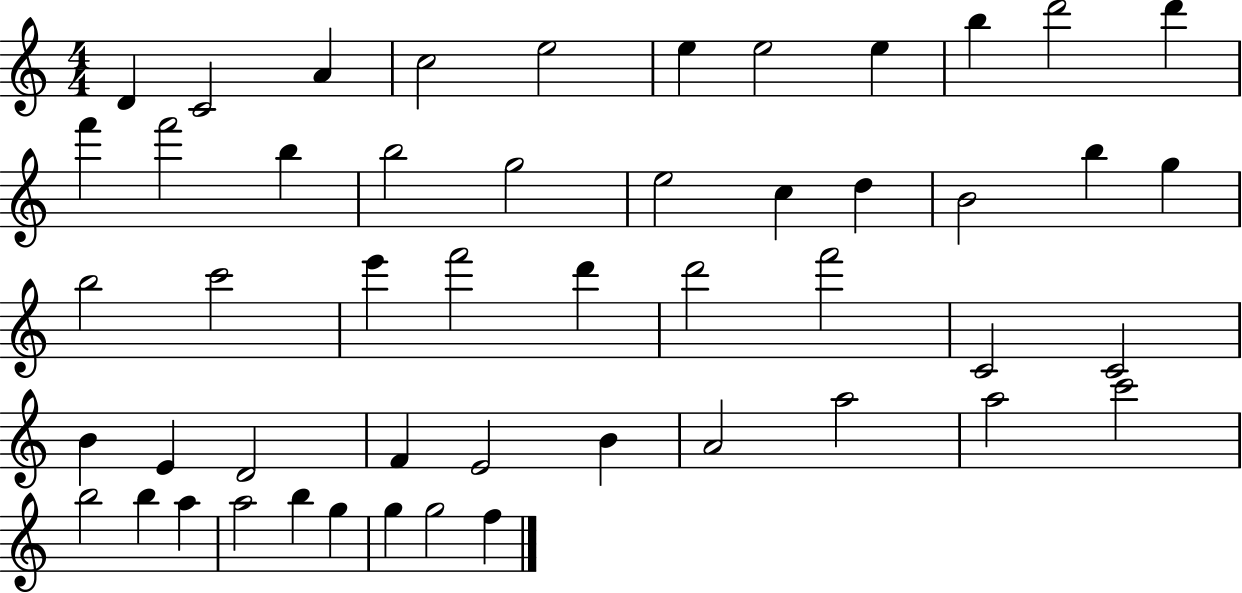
X:1
T:
M:4/4
L:1/8
K:C
D2 C4 A2 | c4 e4 | e2 e4 e2 | b2 d'4 d'2 |
f'2 f'4 b2 | b4 g4 | e4 c2 d2 | B4 b2 g2 |
b4 c'4 | e'2 f'4 d'2 | d'4 f'4 | C4 C4 |
B2 E2 D4 | F2 E4 B2 | A4 a4 | a4 c'4 |
b4 b2 a2 | a4 b2 g2 | g2 g4 f2 |]